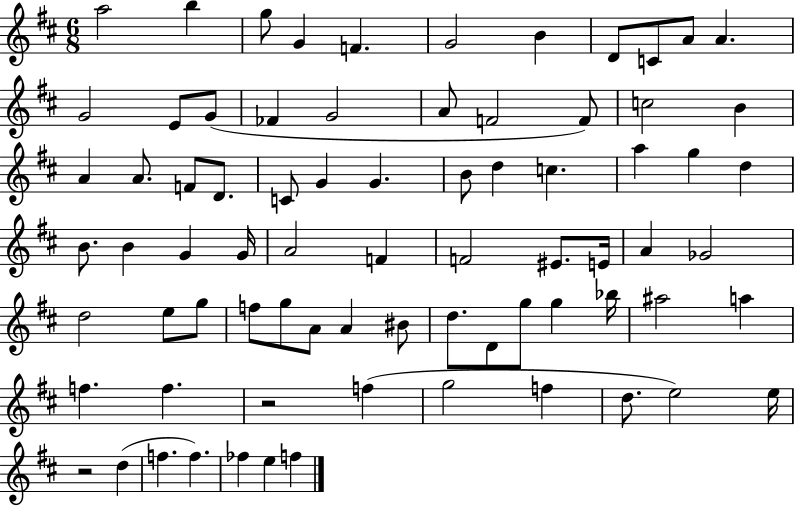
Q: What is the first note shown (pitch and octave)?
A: A5